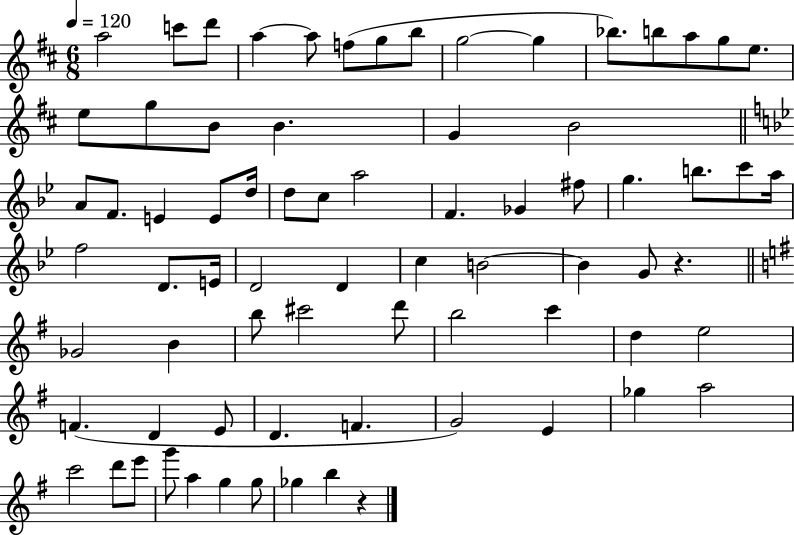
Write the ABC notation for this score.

X:1
T:
M:6/8
L:1/8
Q:1/4=120
K:D
a4 =c' d' | a2- a (=f g b | g4- g2 | _b3/2) =b a g e3/2 |
e g B B3 | G2 B4 ||
K:Gm
A F3/2 =E2 =E d/2 | d c a4 | F3 _G2 ^f | g3 =b3/2 c' a/2 |
f4 D3/2 =E/2 | D4 D2 | c2 =B4- | =B2 G z3 ||
K:Em
_G4 B2 | b ^c'4 d' | b4 c'2 | d2 e4 |
(=F3 D2 E | D3 =F3 | G4) E2 | _g2 a4 |
c'4 d' e' | g' a2 g2 g | _g2 b2 z2 |]